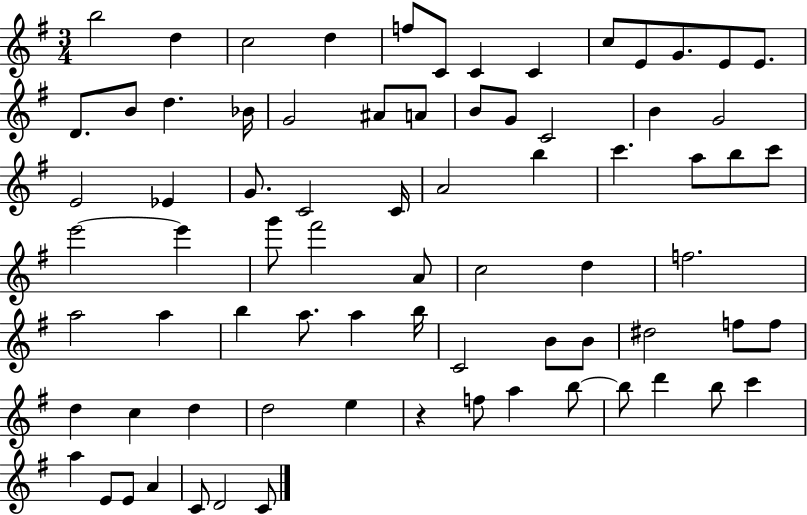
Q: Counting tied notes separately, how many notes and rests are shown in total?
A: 76